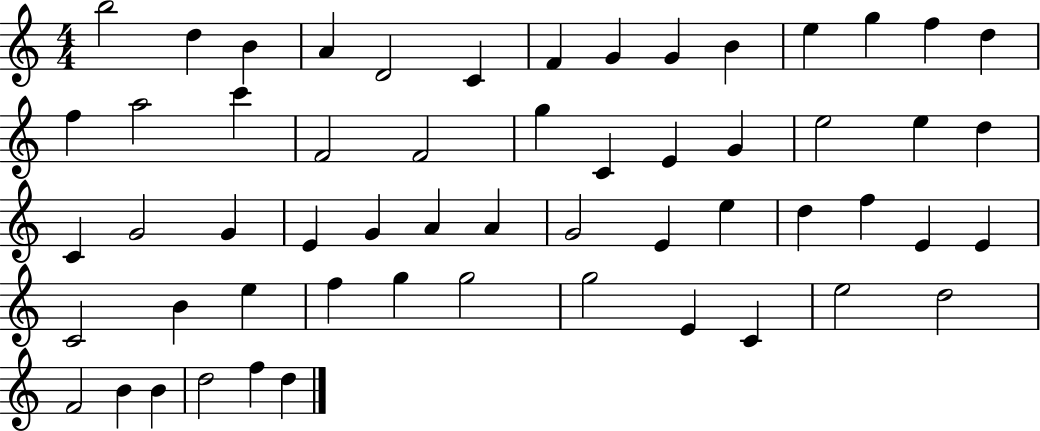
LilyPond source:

{
  \clef treble
  \numericTimeSignature
  \time 4/4
  \key c \major
  b''2 d''4 b'4 | a'4 d'2 c'4 | f'4 g'4 g'4 b'4 | e''4 g''4 f''4 d''4 | \break f''4 a''2 c'''4 | f'2 f'2 | g''4 c'4 e'4 g'4 | e''2 e''4 d''4 | \break c'4 g'2 g'4 | e'4 g'4 a'4 a'4 | g'2 e'4 e''4 | d''4 f''4 e'4 e'4 | \break c'2 b'4 e''4 | f''4 g''4 g''2 | g''2 e'4 c'4 | e''2 d''2 | \break f'2 b'4 b'4 | d''2 f''4 d''4 | \bar "|."
}